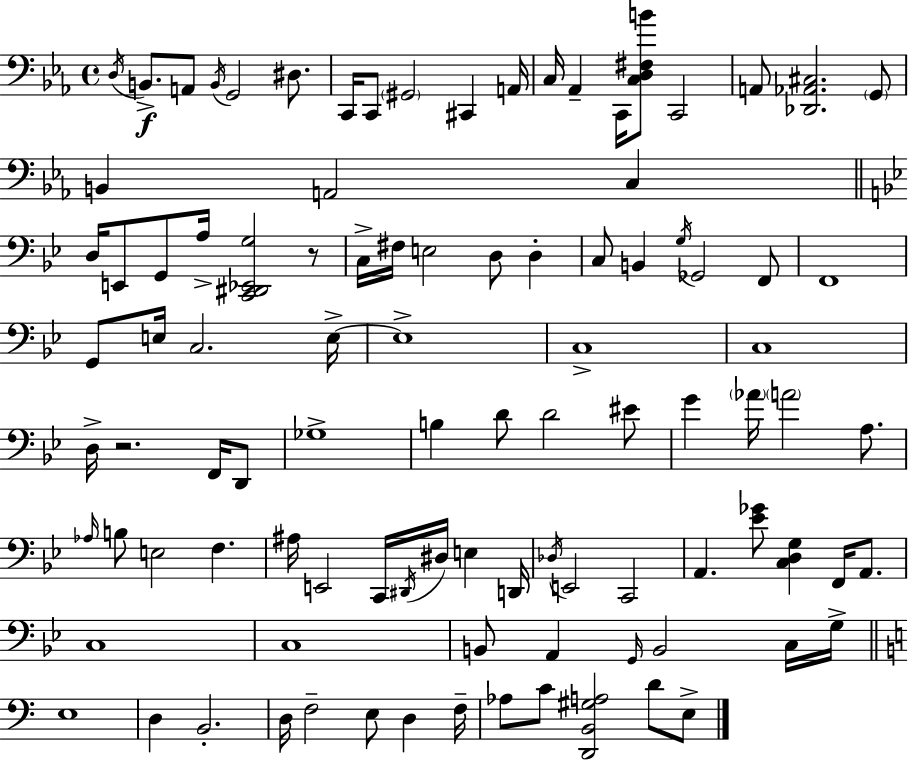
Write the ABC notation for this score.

X:1
T:
M:C
L:1/8
K:Cm clef=bass
{/D,/2} !f!!accent!=B,,3/2 =A,, {/=B,,/2} G,,4 ^D,3/2 | C,,/2 C,, ^G,,4 ^C,,2 =A,,/2 | C,/2 !tenuto!A,,2 C,,/2 [C,D,^F,=B] C,,4 | =A,, [_D,,_A,,^C,]6 G,, |
=B,,2 =A,,4 C,2 ||
K:Bb clef=bass
D,/2 =E,, G,, !accent!A,/2 [C,,^D,,_E,,G,]4 z | !accent!C,/2 ^F,/2 =E,4 D, .D,2 | C, =B,,2 {/G,/2} _G,,4 F,, | F,,8 |
G,, =E,/2 C,6 !accent!=E,/2- | !accent!=E,8 | !accent!C,8 | C,8 |
!accent!D,/2 z6 F,,/2 D,, | !accent!_G,8 | =B,2 D D4 ^E | G2 _A/2 =A4 =A,3/2 |
{_A,/2} =B, =E,4 F,3 | ^A,/2 =E,,4 C,,/2 {/^D,,/2} ^D,/2 =E,2 =D,,/2 | {/_D,/2} =E,,4 C,,4 | A,,3 [E_G] [C,D,=G,]2 F,,/2 A,,3/2 |
C,8 | C,8 | =B,, A,,2 {G,,/2} =B,,4 C,/2 !accent!G,/2 ||
K:Am clef=bass
E,8 | D,2 .B,,6 | D,/2 !tenuto!F,4 E, D,2 !tenuto!F,/2 | _A, C [D,,B,,^G,=A,]4 D !accent!E, |]